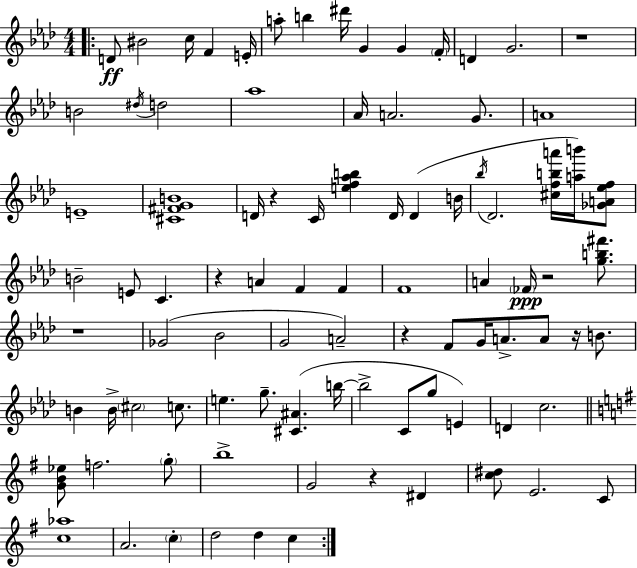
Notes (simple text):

D4/e B#4/h C5/s F4/q E4/s A5/e B5/q D#6/s G4/q G4/q F4/s D4/q G4/h. R/w B4/h {D#5/s} D5/h Ab5/w Ab4/s A4/h. G4/e. A4/w E4/w [C#4,F#4,G4,B4]/w D4/s R/q C4/s [E5,F5,Ab5,B5]/q D4/s D4/q B4/s {Bb5/s} Db4/h. [C#5,F5,B5,A6]/s [A5,B6]/s [Gb4,A4,Eb5,F5]/e B4/h E4/e C4/q. R/q A4/q F4/q F4/q F4/w A4/q Fb4/s R/h [G5,B5,F#6]/e. R/w Gb4/h Bb4/h G4/h A4/h R/q F4/e G4/s A4/e. A4/e R/s B4/e. B4/q B4/s C#5/h C5/e. E5/q. G5/e. [C#4,A#4]/q. B5/s B5/h C4/e G5/e E4/q D4/q C5/h. [G4,B4,Eb5]/e F5/h. G5/e B5/w G4/h R/q D#4/q [C5,D#5]/e E4/h. C4/e [C5,Ab5]/w A4/h. C5/q D5/h D5/q C5/q